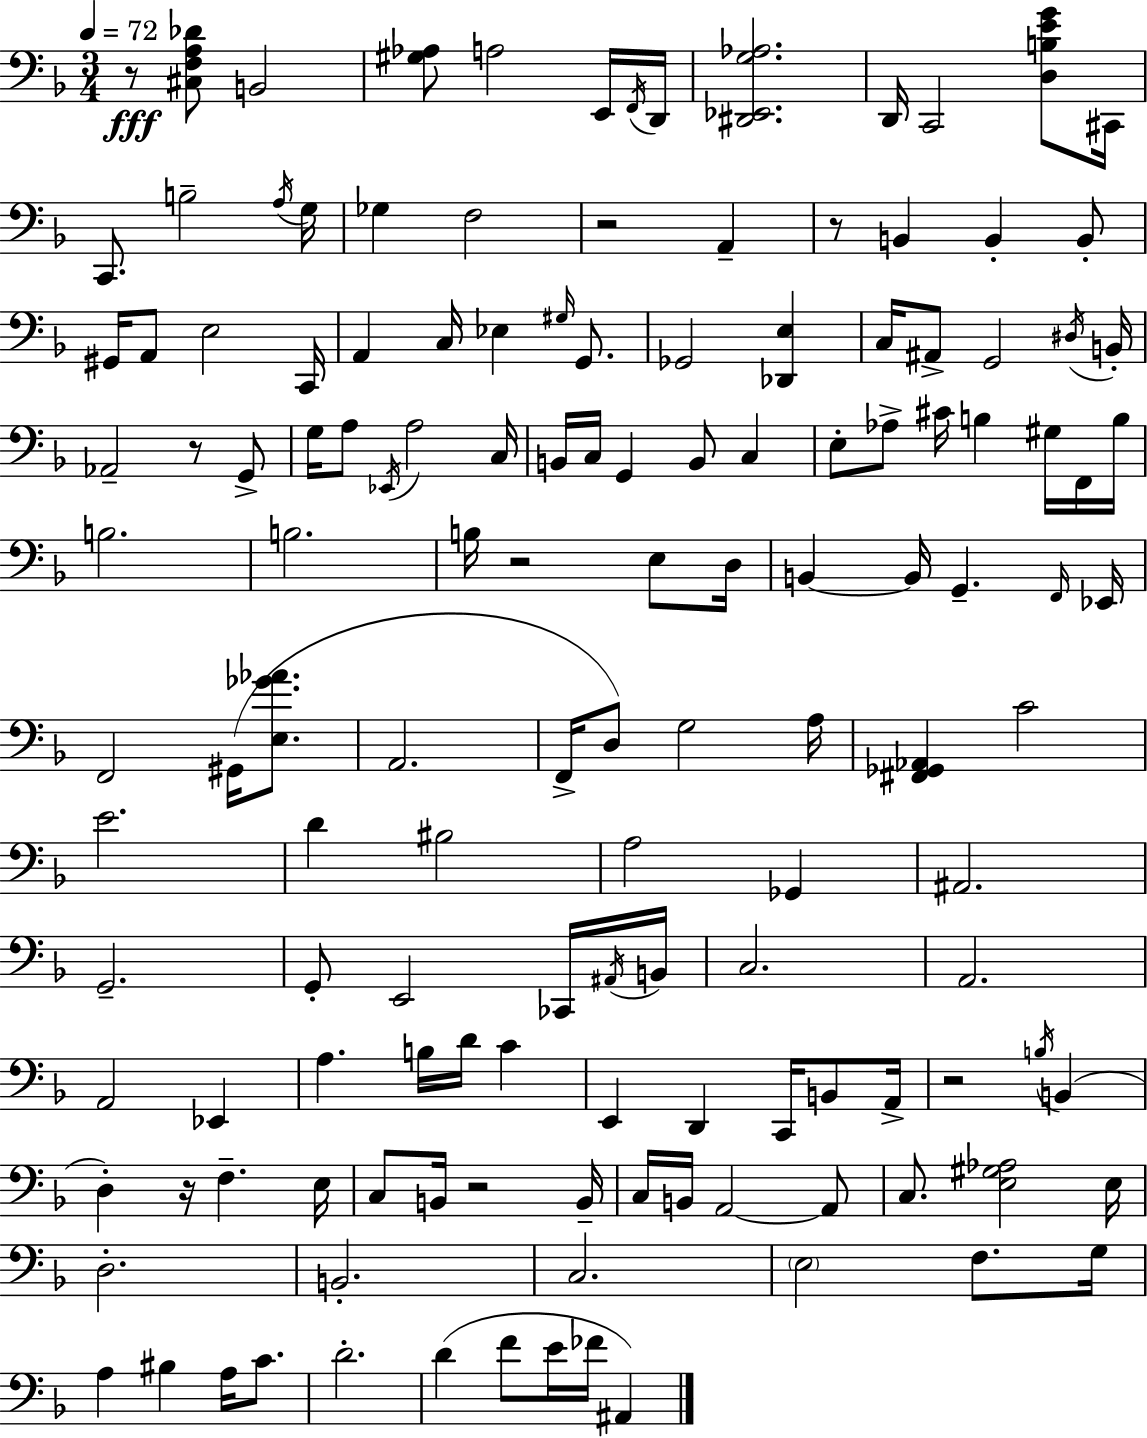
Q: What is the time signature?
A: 3/4